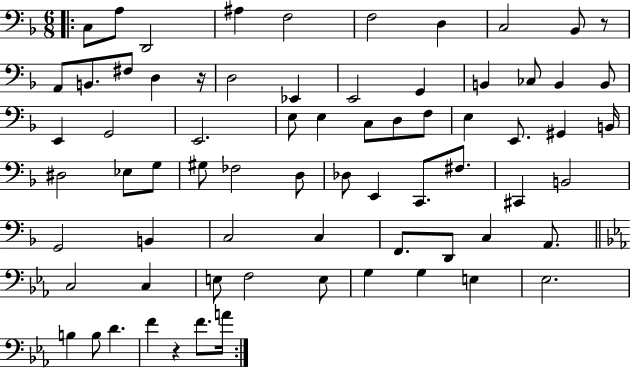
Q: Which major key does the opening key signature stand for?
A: F major